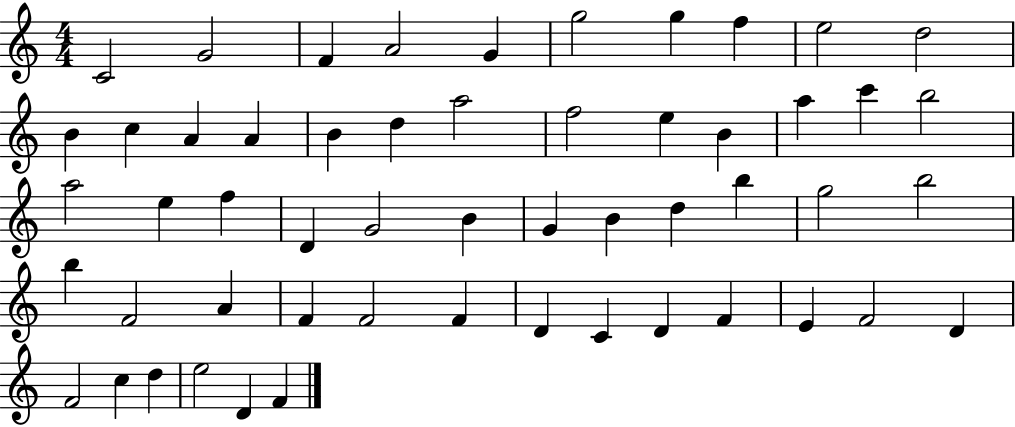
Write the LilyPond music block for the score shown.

{
  \clef treble
  \numericTimeSignature
  \time 4/4
  \key c \major
  c'2 g'2 | f'4 a'2 g'4 | g''2 g''4 f''4 | e''2 d''2 | \break b'4 c''4 a'4 a'4 | b'4 d''4 a''2 | f''2 e''4 b'4 | a''4 c'''4 b''2 | \break a''2 e''4 f''4 | d'4 g'2 b'4 | g'4 b'4 d''4 b''4 | g''2 b''2 | \break b''4 f'2 a'4 | f'4 f'2 f'4 | d'4 c'4 d'4 f'4 | e'4 f'2 d'4 | \break f'2 c''4 d''4 | e''2 d'4 f'4 | \bar "|."
}